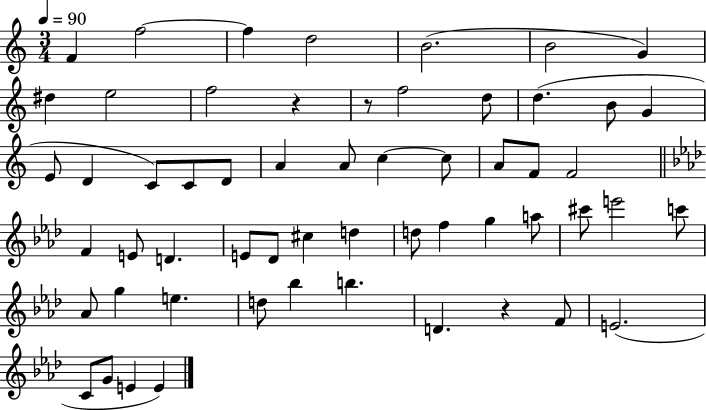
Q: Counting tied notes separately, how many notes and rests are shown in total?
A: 57